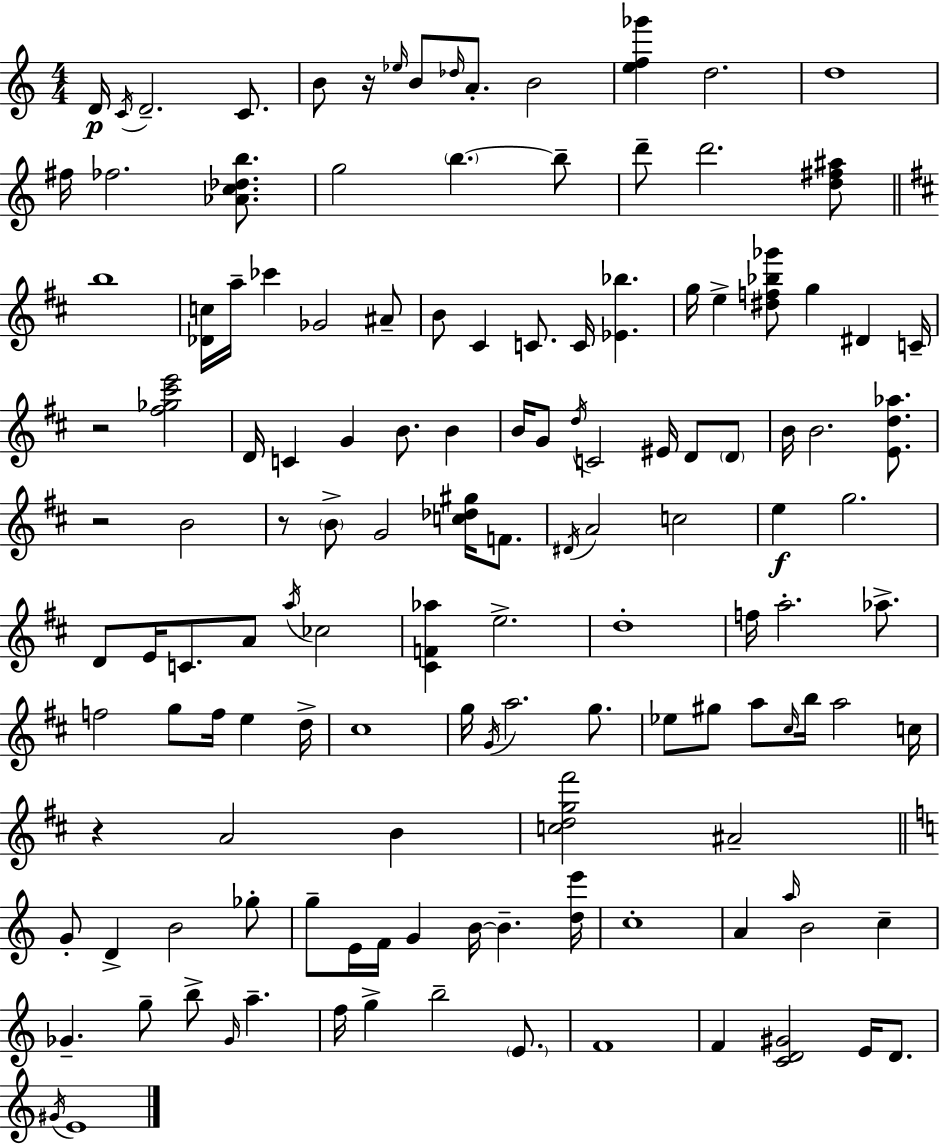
D4/s {C4/s} D4/h. C4/e. B4/e R/s {Eb5/s} B4/e {Db5/s} A4/e. B4/h [E5,F5,Gb6]/q D5/h. D5/w F#5/s Fb5/h. [Ab4,C5,Db5,B5]/e. G5/h B5/q. B5/e D6/e D6/h. [D5,F#5,A#5]/e B5/w [Db4,C5]/s A5/s Cb6/q Gb4/h A#4/e B4/e C#4/q C4/e. C4/s [Eb4,Bb5]/q. G5/s E5/q [D#5,F5,Bb5,Gb6]/e G5/q D#4/q C4/s R/h [F#5,Gb5,C#6,E6]/h D4/s C4/q G4/q B4/e. B4/q B4/s G4/e {D5/s} C4/h E#4/s D4/e D4/e B4/s B4/h. [E4,D5,Ab5]/e. R/h B4/h R/e B4/e G4/h [C5,Db5,G#5]/s F4/e. {D#4/s} A4/h C5/h E5/q G5/h. D4/e E4/s C4/e. A4/e {A5/s} Cb5/h [C#4,F4,Ab5]/q E5/h. D5/w F5/s A5/h. Ab5/e. F5/h G5/e F5/s E5/q D5/s C#5/w G5/s {G4/s} A5/h. G5/e. Eb5/e G#5/e A5/e {C#5/s} B5/s A5/h C5/s R/q A4/h B4/q [C5,D5,G5,F#6]/h A#4/h G4/e D4/q B4/h Gb5/e G5/e E4/s F4/s G4/q B4/s B4/q. [D5,E6]/s C5/w A4/q {A5/s} B4/h C5/q Gb4/q. G5/e B5/e {Gb4/s} A5/q. F5/s G5/q B5/h E4/e. F4/w F4/q [C4,D4,G#4]/h E4/s D4/e. {G#4/s} E4/w